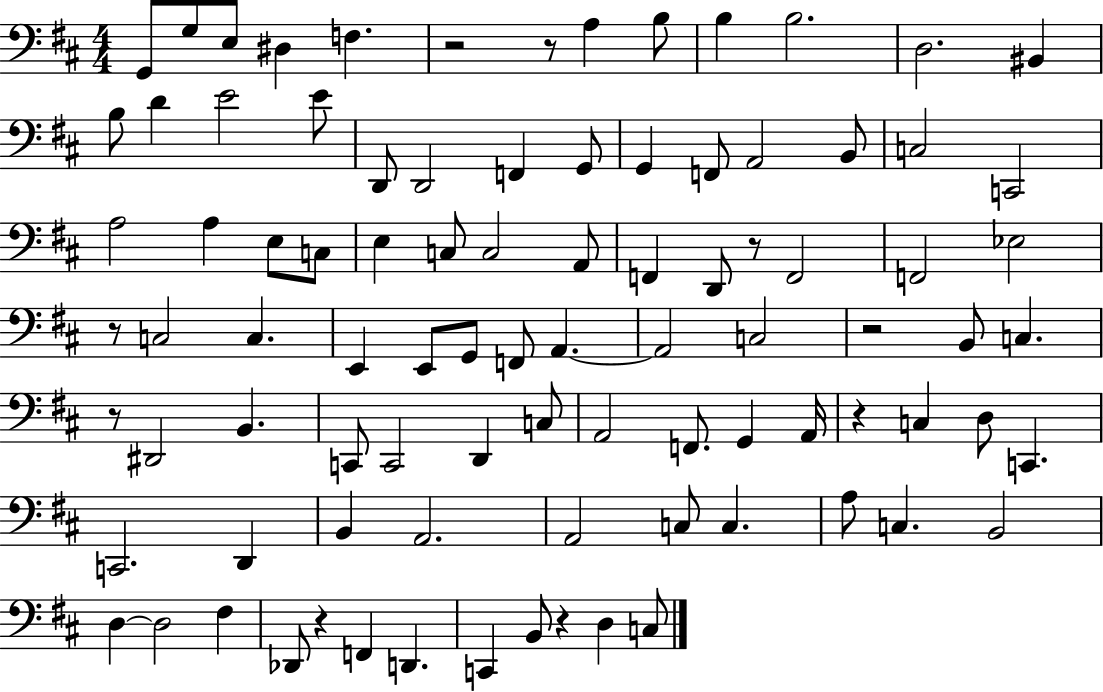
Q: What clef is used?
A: bass